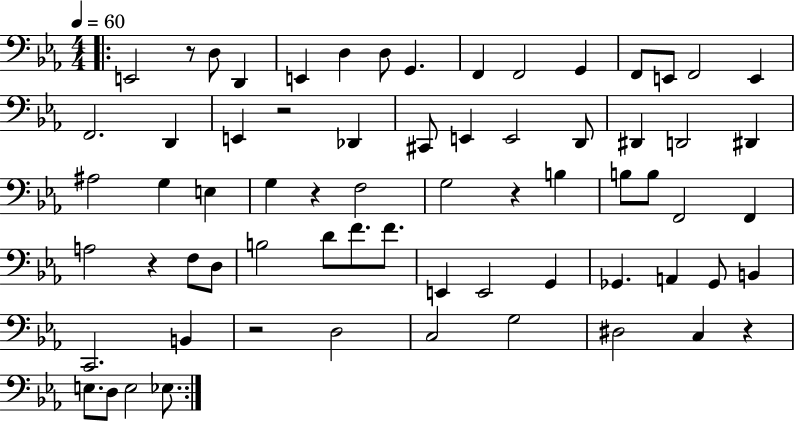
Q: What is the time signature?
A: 4/4